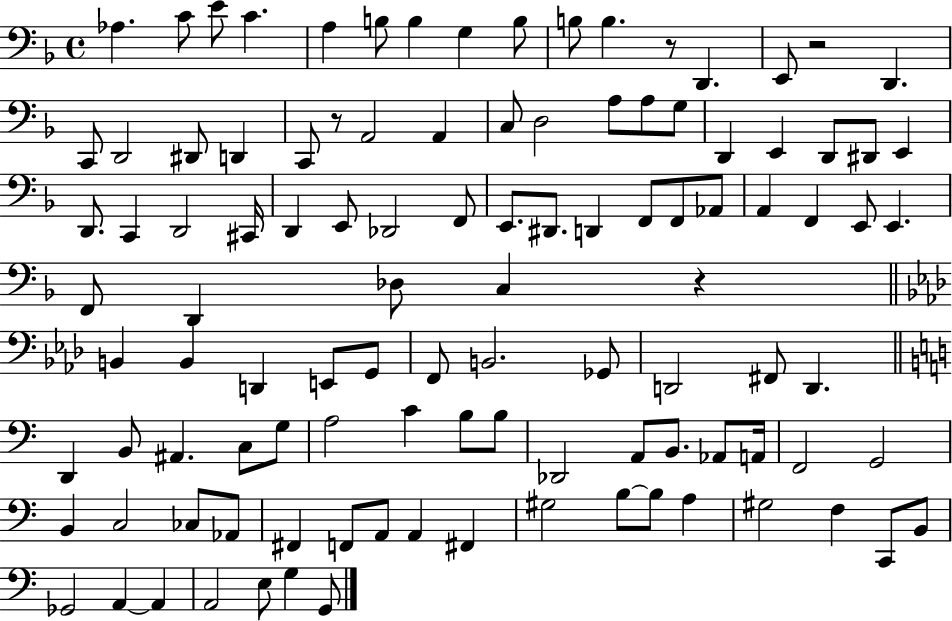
X:1
T:
M:C
L:1/8
K:F clef=bass
_A,3 C E C3 | A,2 =B, =B,2 G,2 =B, | =B, =B,3 z D,,3 | E,, z4 D,,3 |
C,, D,,4 ^D,, =D,,2 | C,, z A,,4 A,,2 | C, D,4 A, A, G, | D,,2 E,,2 D,, ^D,, E,,2 |
D,,3/2 C,,2 D,,4 ^C,,/2 | D,,2 E,, _D,,4 F,, | E,,3/2 ^D,,3/2 =D,,2 F,, F,, _A,, | A,,2 F,,2 E,, E,,3 |
F,, D,,2 _D, C,2 z2 ||
K:Ab clef=bass
=B,,2 =B,,2 =D,,2 =E,, G,, | F,, =B,,6 _G,, | =D,,4 ^F,, =D,,3 ||
K:C clef=bass
D,,2 B,, ^A,,3 C, G, | A,4 C2 B, B, | _D,,4 A,, B,,3/2 _A,, =A,,/2 | F,,4 G,,4 |
B,,2 C,4 _C, _A,, | ^F,,2 =F,, A,, A,,2 ^F,,2 | ^G,4 B,- B, A,2 | ^G,4 F,2 C,, B,, |
_G,,4 A,,2- A,,2 | A,,4 E, G,2 G,, |]